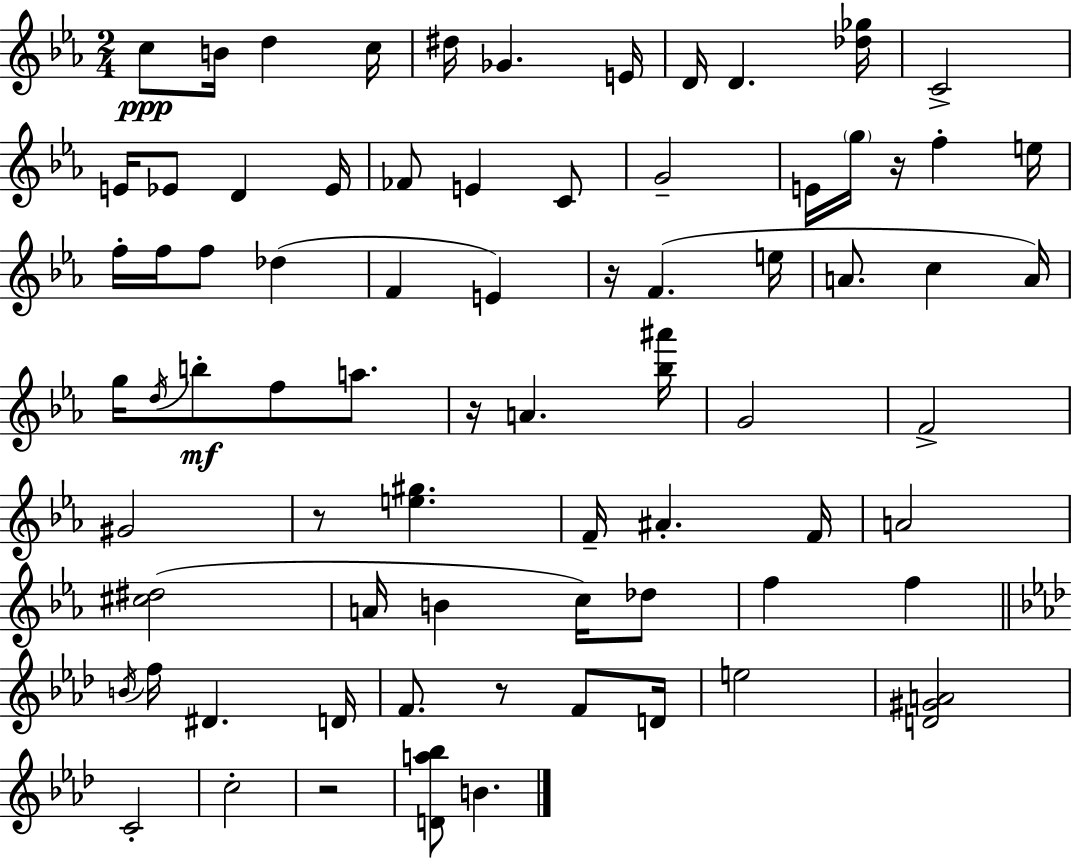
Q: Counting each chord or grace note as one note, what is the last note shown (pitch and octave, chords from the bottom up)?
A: B4